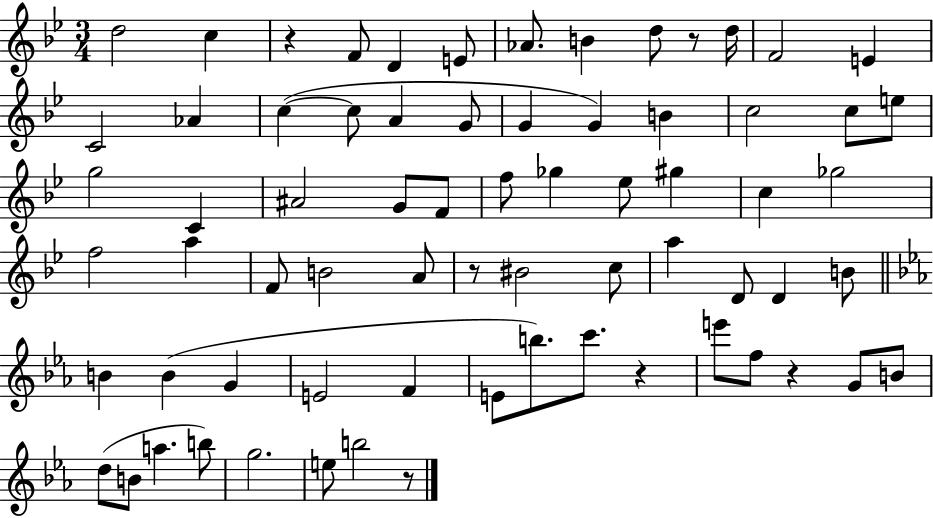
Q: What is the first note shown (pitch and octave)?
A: D5